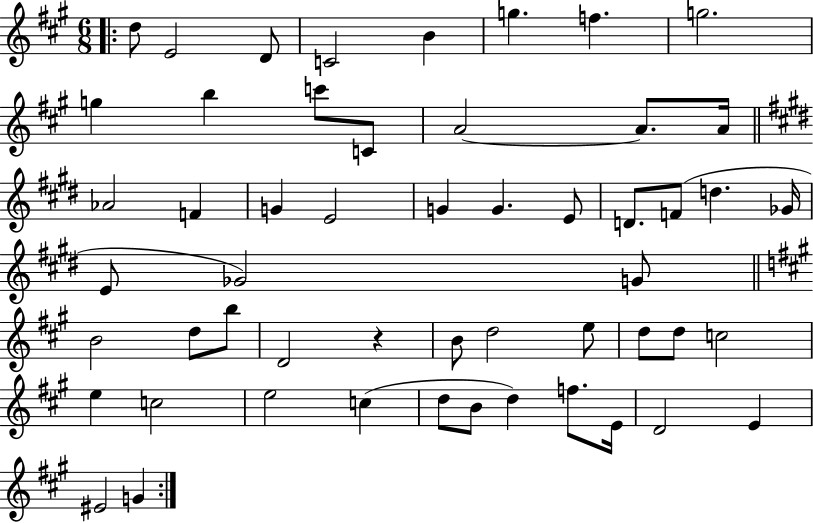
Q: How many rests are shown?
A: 1